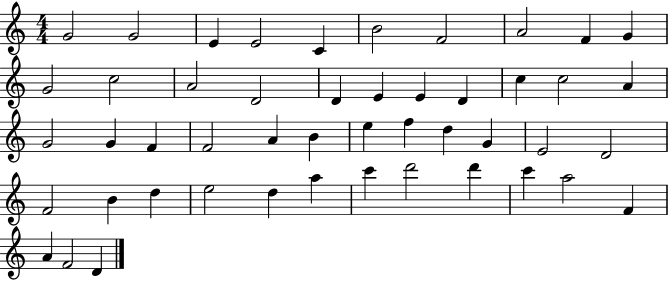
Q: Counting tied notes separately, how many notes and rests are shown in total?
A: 48